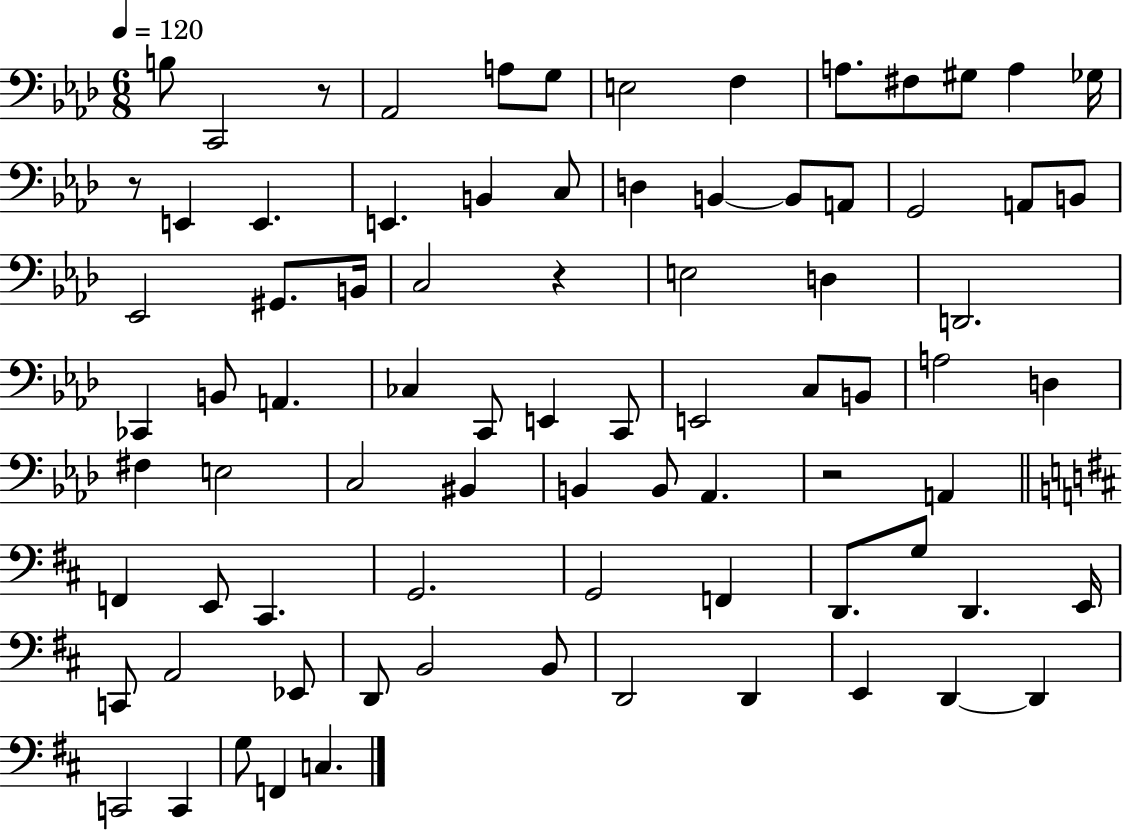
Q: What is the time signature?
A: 6/8